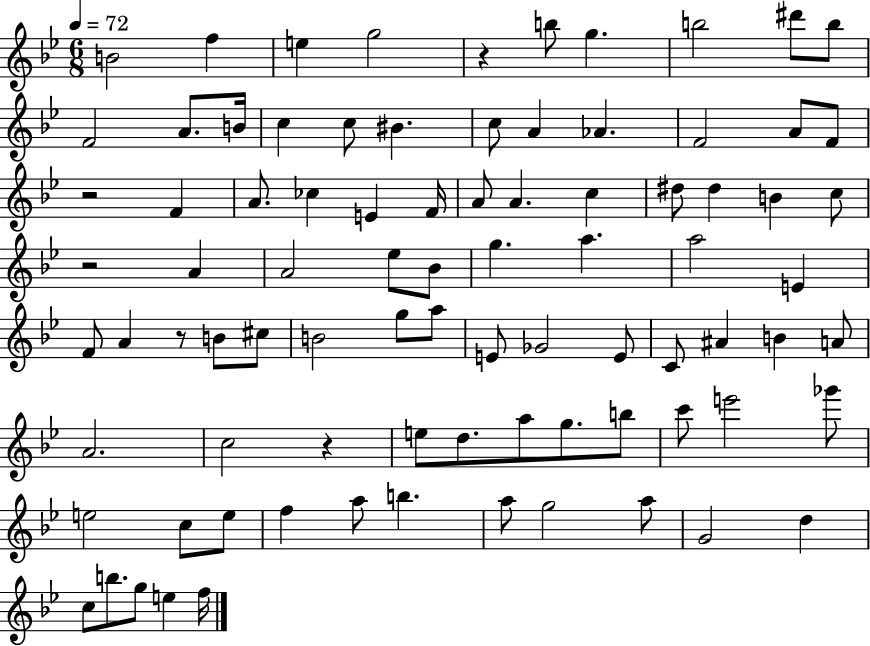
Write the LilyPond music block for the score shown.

{
  \clef treble
  \numericTimeSignature
  \time 6/8
  \key bes \major
  \tempo 4 = 72
  b'2 f''4 | e''4 g''2 | r4 b''8 g''4. | b''2 dis'''8 b''8 | \break f'2 a'8. b'16 | c''4 c''8 bis'4. | c''8 a'4 aes'4. | f'2 a'8 f'8 | \break r2 f'4 | a'8. ces''4 e'4 f'16 | a'8 a'4. c''4 | dis''8 dis''4 b'4 c''8 | \break r2 a'4 | a'2 ees''8 bes'8 | g''4. a''4. | a''2 e'4 | \break f'8 a'4 r8 b'8 cis''8 | b'2 g''8 a''8 | e'8 ges'2 e'8 | c'8 ais'4 b'4 a'8 | \break a'2. | c''2 r4 | e''8 d''8. a''8 g''8. b''8 | c'''8 e'''2 ges'''8 | \break e''2 c''8 e''8 | f''4 a''8 b''4. | a''8 g''2 a''8 | g'2 d''4 | \break c''8 b''8. g''8 e''4 f''16 | \bar "|."
}